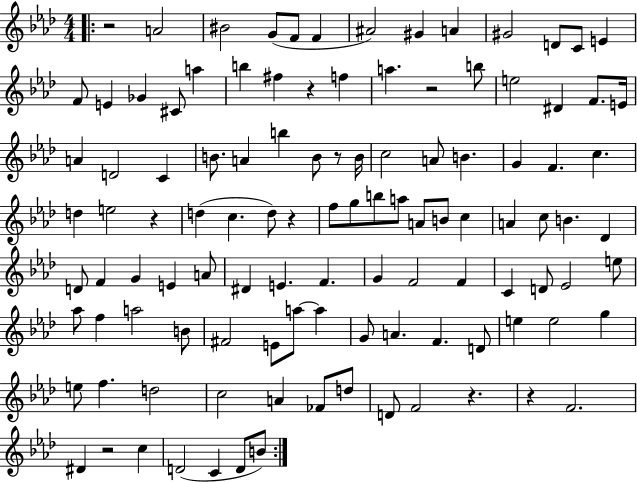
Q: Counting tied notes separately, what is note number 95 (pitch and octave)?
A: F4